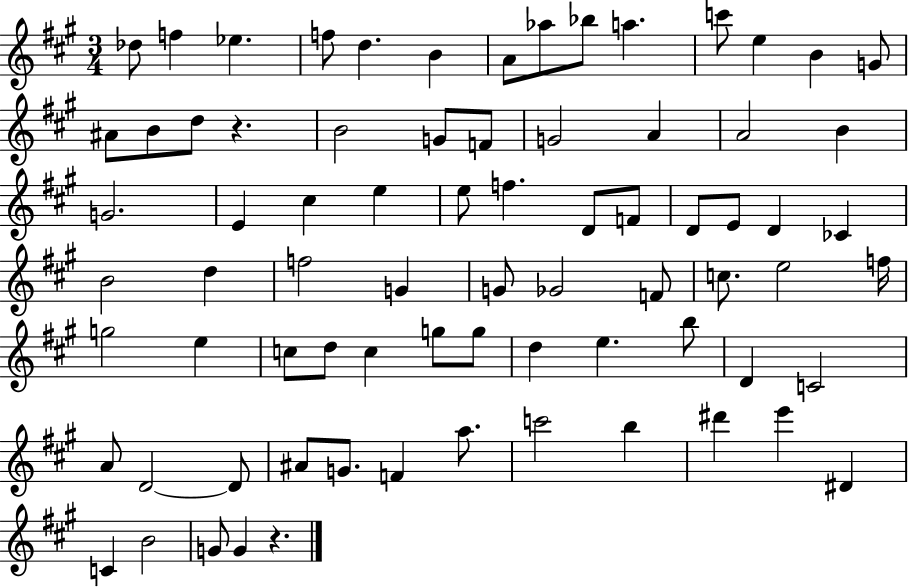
{
  \clef treble
  \numericTimeSignature
  \time 3/4
  \key a \major
  des''8 f''4 ees''4. | f''8 d''4. b'4 | a'8 aes''8 bes''8 a''4. | c'''8 e''4 b'4 g'8 | \break ais'8 b'8 d''8 r4. | b'2 g'8 f'8 | g'2 a'4 | a'2 b'4 | \break g'2. | e'4 cis''4 e''4 | e''8 f''4. d'8 f'8 | d'8 e'8 d'4 ces'4 | \break b'2 d''4 | f''2 g'4 | g'8 ges'2 f'8 | c''8. e''2 f''16 | \break g''2 e''4 | c''8 d''8 c''4 g''8 g''8 | d''4 e''4. b''8 | d'4 c'2 | \break a'8 d'2~ d'8 | ais'8 g'8. f'4 a''8. | c'''2 b''4 | dis'''4 e'''4 dis'4 | \break c'4 b'2 | g'8 g'4 r4. | \bar "|."
}